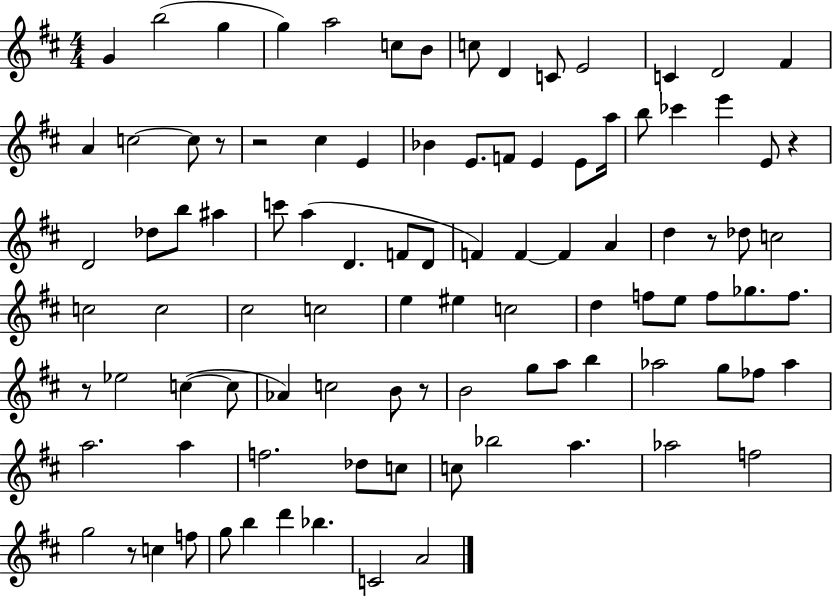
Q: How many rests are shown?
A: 7